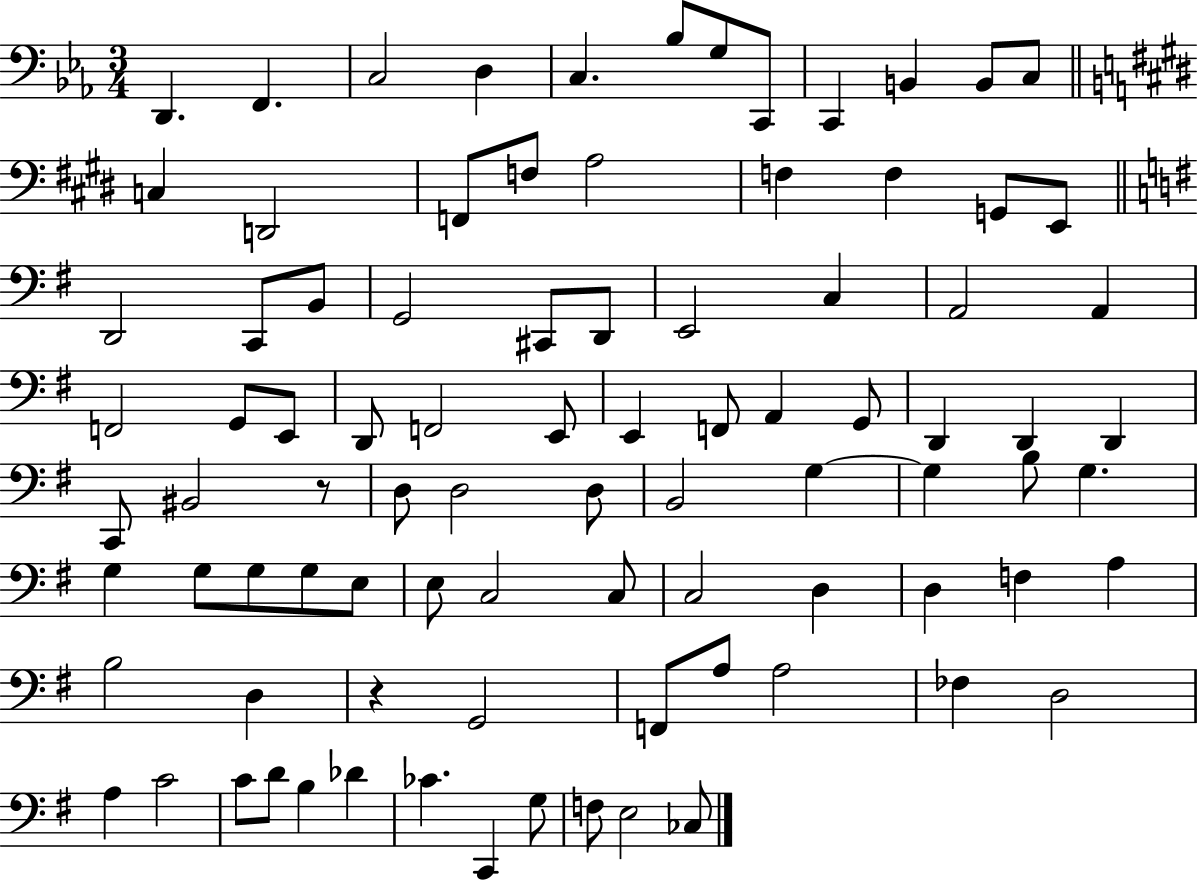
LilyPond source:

{
  \clef bass
  \numericTimeSignature
  \time 3/4
  \key ees \major
  d,4. f,4. | c2 d4 | c4. bes8 g8 c,8 | c,4 b,4 b,8 c8 | \break \bar "||" \break \key e \major c4 d,2 | f,8 f8 a2 | f4 f4 g,8 e,8 | \bar "||" \break \key g \major d,2 c,8 b,8 | g,2 cis,8 d,8 | e,2 c4 | a,2 a,4 | \break f,2 g,8 e,8 | d,8 f,2 e,8 | e,4 f,8 a,4 g,8 | d,4 d,4 d,4 | \break c,8 bis,2 r8 | d8 d2 d8 | b,2 g4~ | g4 b8 g4. | \break g4 g8 g8 g8 e8 | e8 c2 c8 | c2 d4 | d4 f4 a4 | \break b2 d4 | r4 g,2 | f,8 a8 a2 | fes4 d2 | \break a4 c'2 | c'8 d'8 b4 des'4 | ces'4. c,4 g8 | f8 e2 ces8 | \break \bar "|."
}